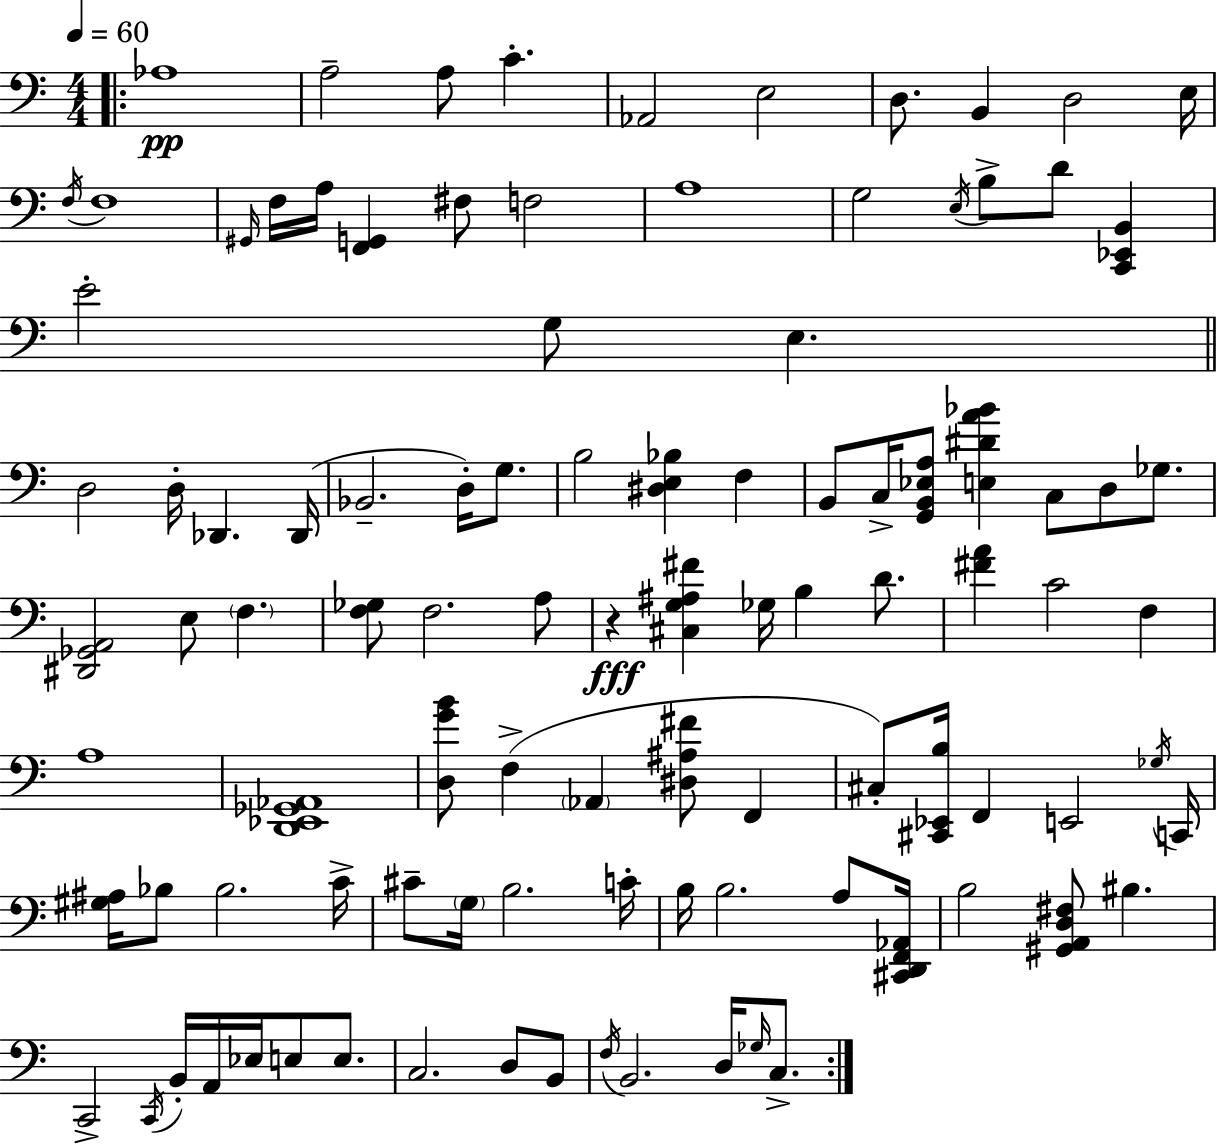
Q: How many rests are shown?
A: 1